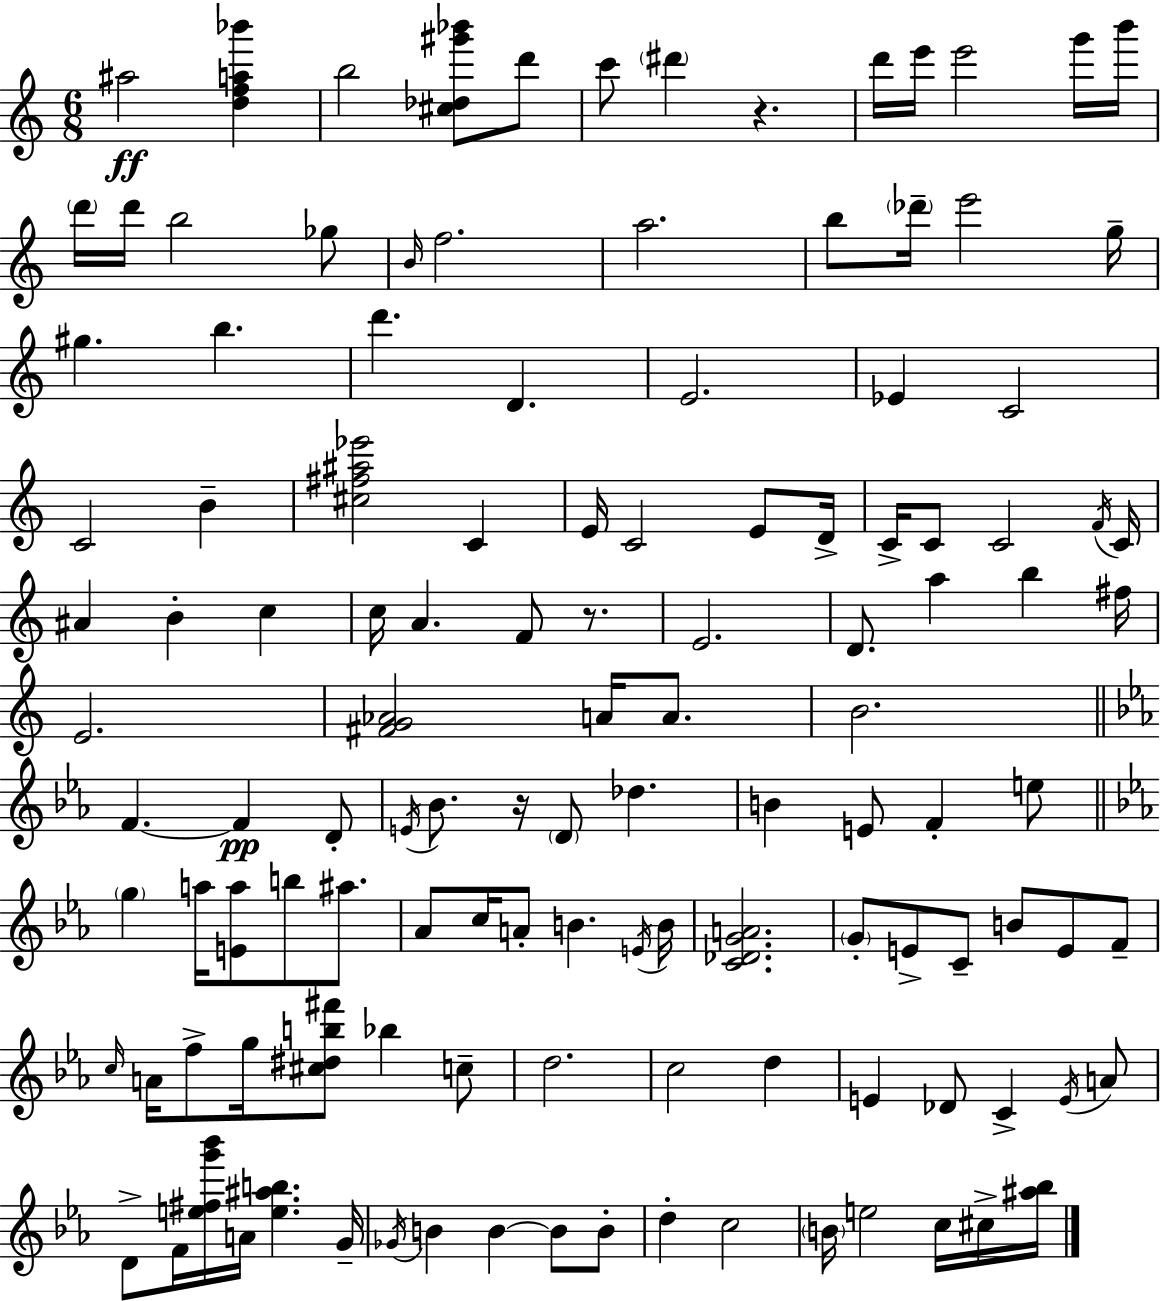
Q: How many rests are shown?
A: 3